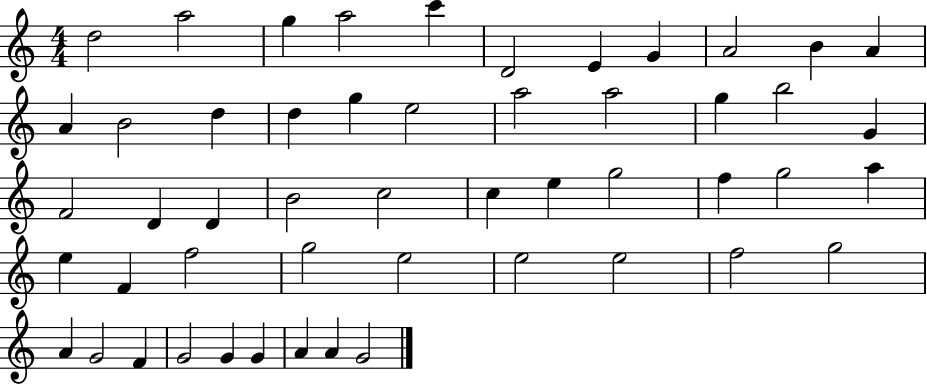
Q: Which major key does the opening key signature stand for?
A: C major